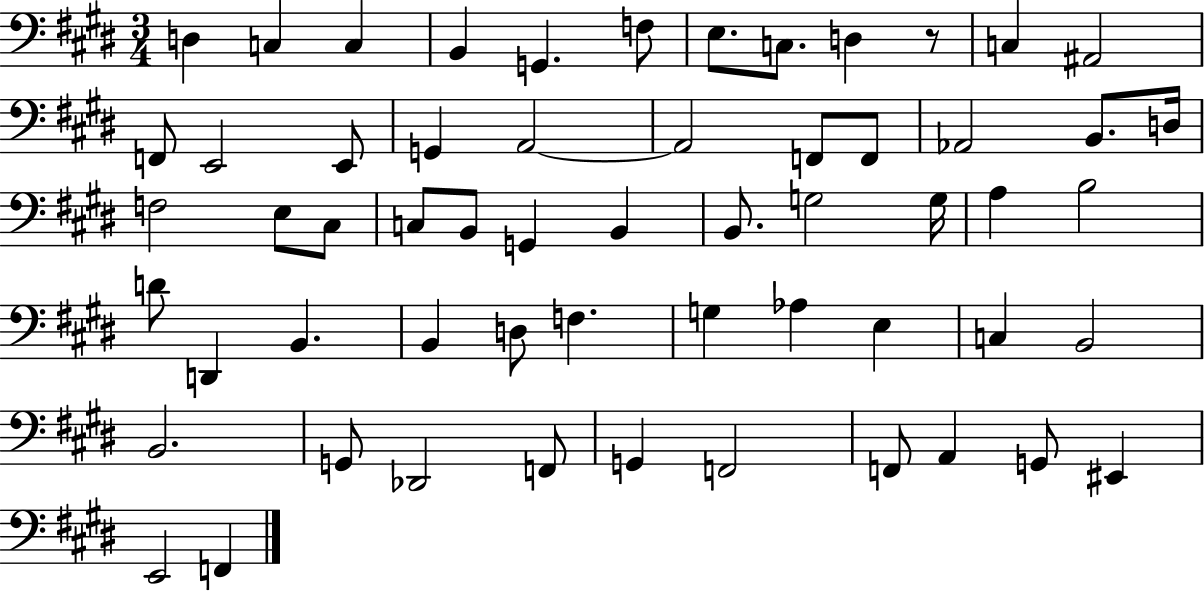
X:1
T:
M:3/4
L:1/8
K:E clef=bass
=D,2 =C,2 =C,2 | B,,2 =G,,3 =F, | E,3/2 =C,3/2 =D,2 z | =C,2 ^A,,4 |
=F,, E,,4 E,, | =G,,2 A,,4- | A,,4 =F,, =F,, | _A,,4 B,,3/2 =D,/2 |
=F,4 E, C, | =C, B,, =G,,2 B,,2 | B,,3/2 =G,4 =G,/2 | A,2 B,4 |
=D =D,,2 B,,3 | B,,2 =D, =F,3 | =G,2 _A,2 E,2 | =C,2 B,,4 |
B,,6 | =G,, _D,,4 =F,, | =G,,2 =F,,4 | =F,, A,,2 =G,, ^E,,2 |
E,,4 =F,,2 |]